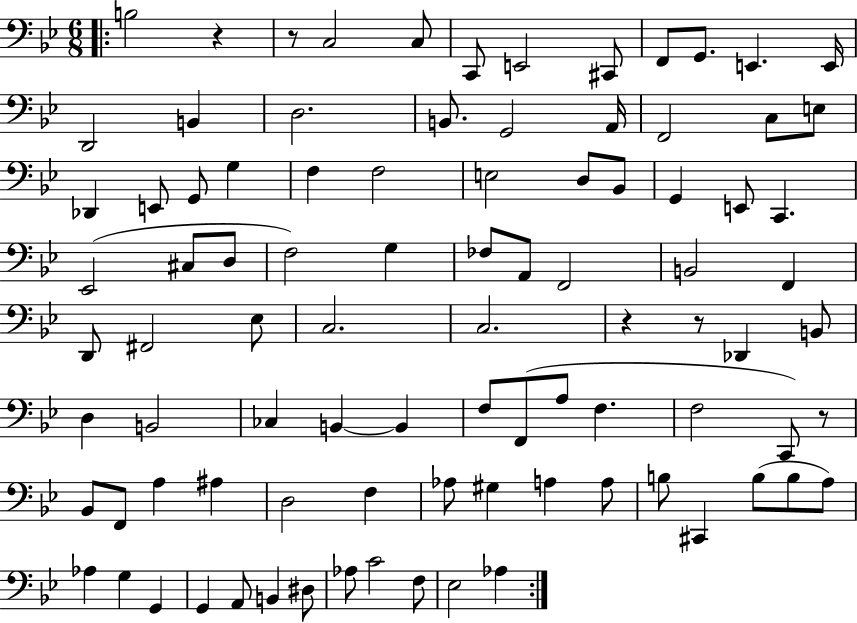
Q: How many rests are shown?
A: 5